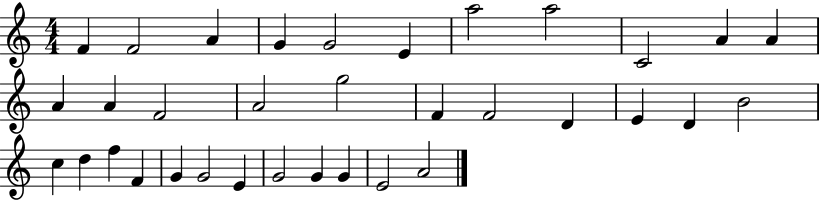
X:1
T:
M:4/4
L:1/8
K:C
F2 F4 A2 | G2 G4 E2 | a4 a4 | C4 A2 A2 |
A2 A2 F4 | A4 g4 | F2 F4 D2 | E2 D2 B4 |
c2 d2 f2 F2 | G2 G4 E2 | G4 G2 G2 | E4 A4 |]